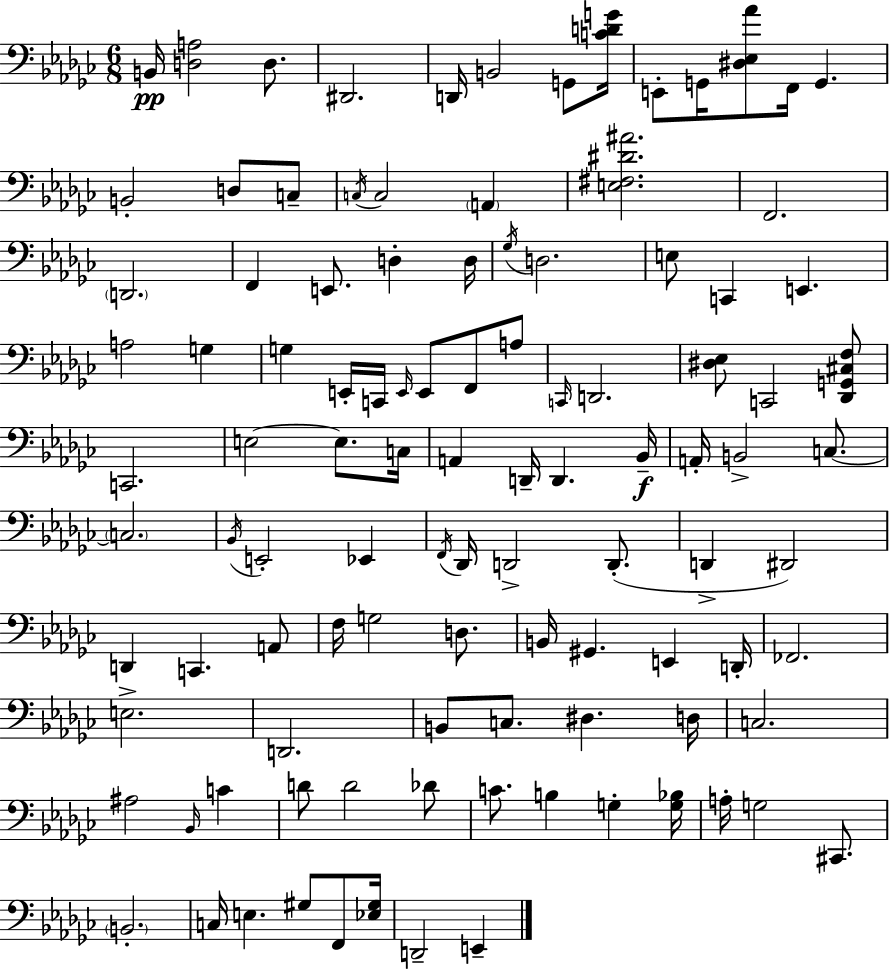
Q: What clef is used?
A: bass